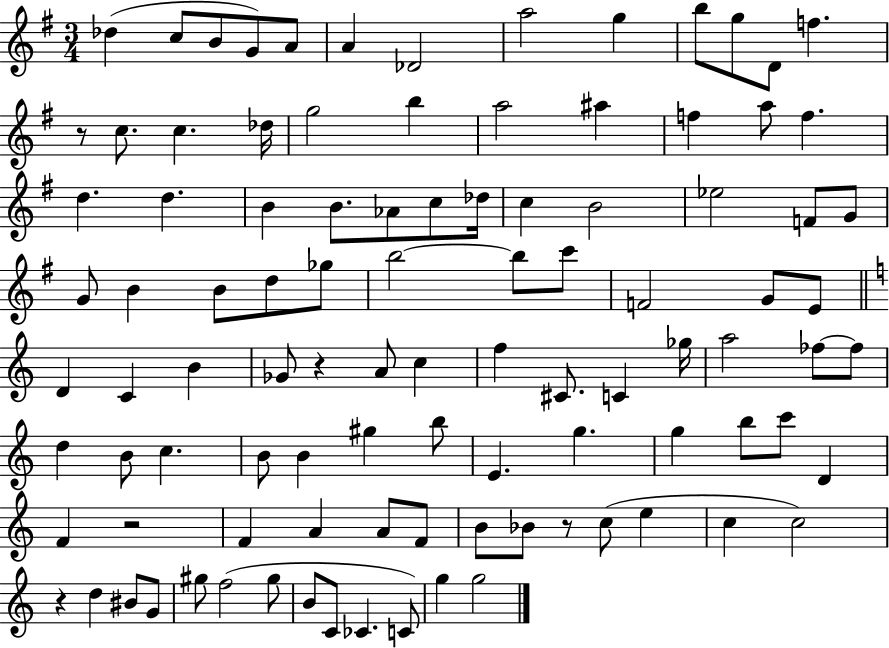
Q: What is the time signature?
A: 3/4